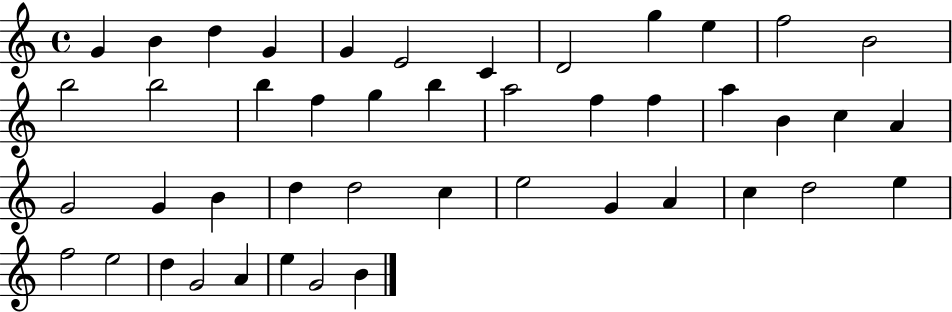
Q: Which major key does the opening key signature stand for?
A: C major